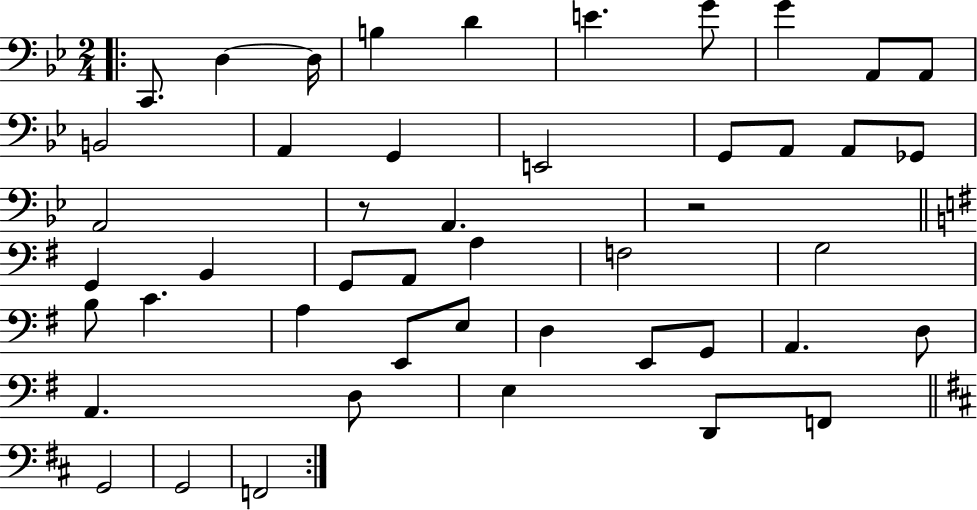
C2/e. D3/q D3/s B3/q D4/q E4/q. G4/e G4/q A2/e A2/e B2/h A2/q G2/q E2/h G2/e A2/e A2/e Gb2/e A2/h R/e A2/q. R/h G2/q B2/q G2/e A2/e A3/q F3/h G3/h B3/e C4/q. A3/q E2/e E3/e D3/q E2/e G2/e A2/q. D3/e A2/q. D3/e E3/q D2/e F2/e G2/h G2/h F2/h